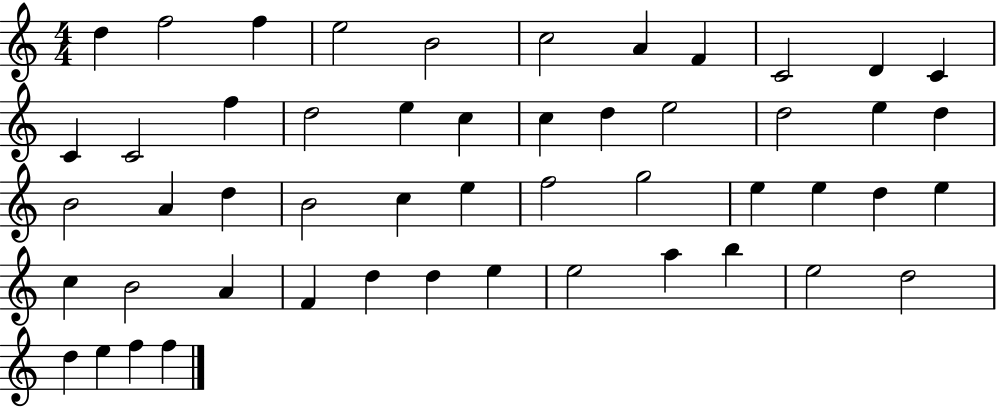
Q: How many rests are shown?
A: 0